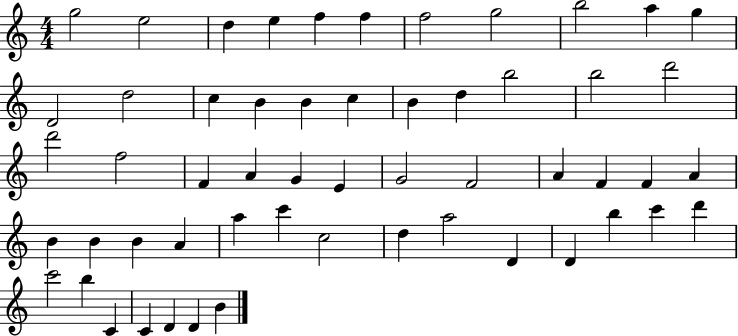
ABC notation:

X:1
T:
M:4/4
L:1/8
K:C
g4 e4 | d2 e2 f2 f2 | f4 g4 | b4 a2 g2 |
D4 d4 | c2 B2 B2 c2 | B2 d2 b4 | b4 d'4 |
d'4 f4 | F2 A2 G2 E2 | G4 F4 | A2 F2 F2 A2 |
B2 B2 B2 A2 | a2 c'2 c4 | d2 a4 D2 | D2 b2 c'2 d'2 |
c'4 b2 C2 | C2 D2 D2 B2 |]